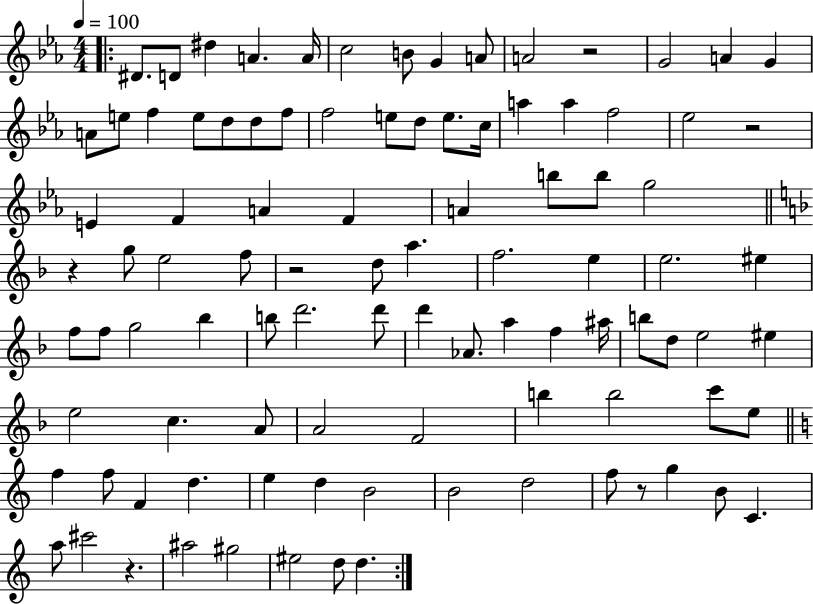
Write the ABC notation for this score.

X:1
T:
M:4/4
L:1/8
Q:1/4=100
K:Eb
|: ^D3/2 =D ^d2 =A3 =A/2 | c4 =B G2 =A | =A4 z4 | G4 =A2 G2 |
=A =e f2 =e d d f | f4 =e d =e3/2 c/2 | =a2 =a2 f4 | e4 z4 |
=E2 F2 =A2 F2 | =A2 =b =b g4 ||
K:Dm
z2 g e4 f | z4 d a3 | f6 e2 | e6 ^e2 |
f f g4 b2 | =b d'6 d' | d'2 _A3/2 =a2 f2 ^a/2 | =b d e4 ^e2 |
e4 c3 A | A4 F4 | =b2 =b4 c' e ||
K:Am
f2 f F2 d3 | e2 d2 B4 | B4 d4 | f z g2 B C3 |
a ^c'4 z3 | ^a4 ^g4 | ^e4 d d3 :|